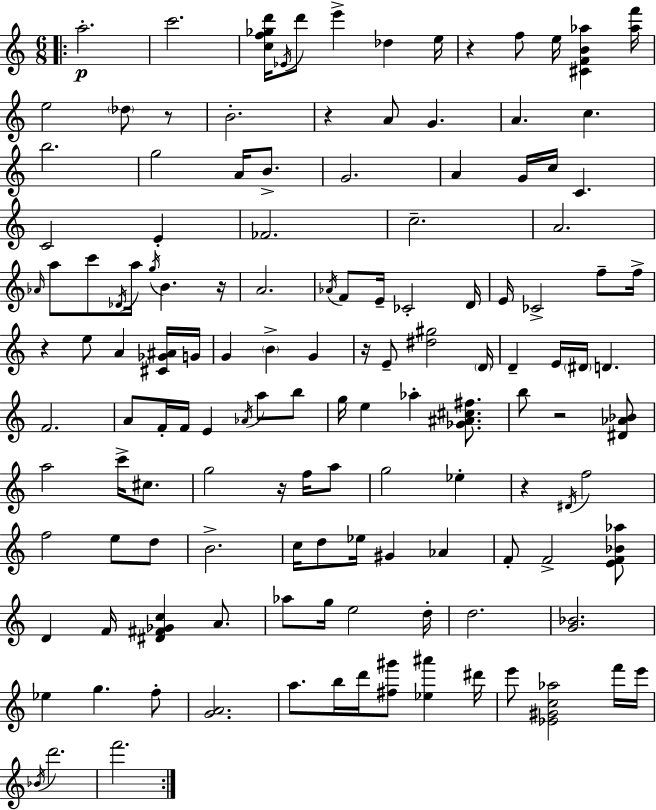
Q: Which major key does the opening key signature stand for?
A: C major